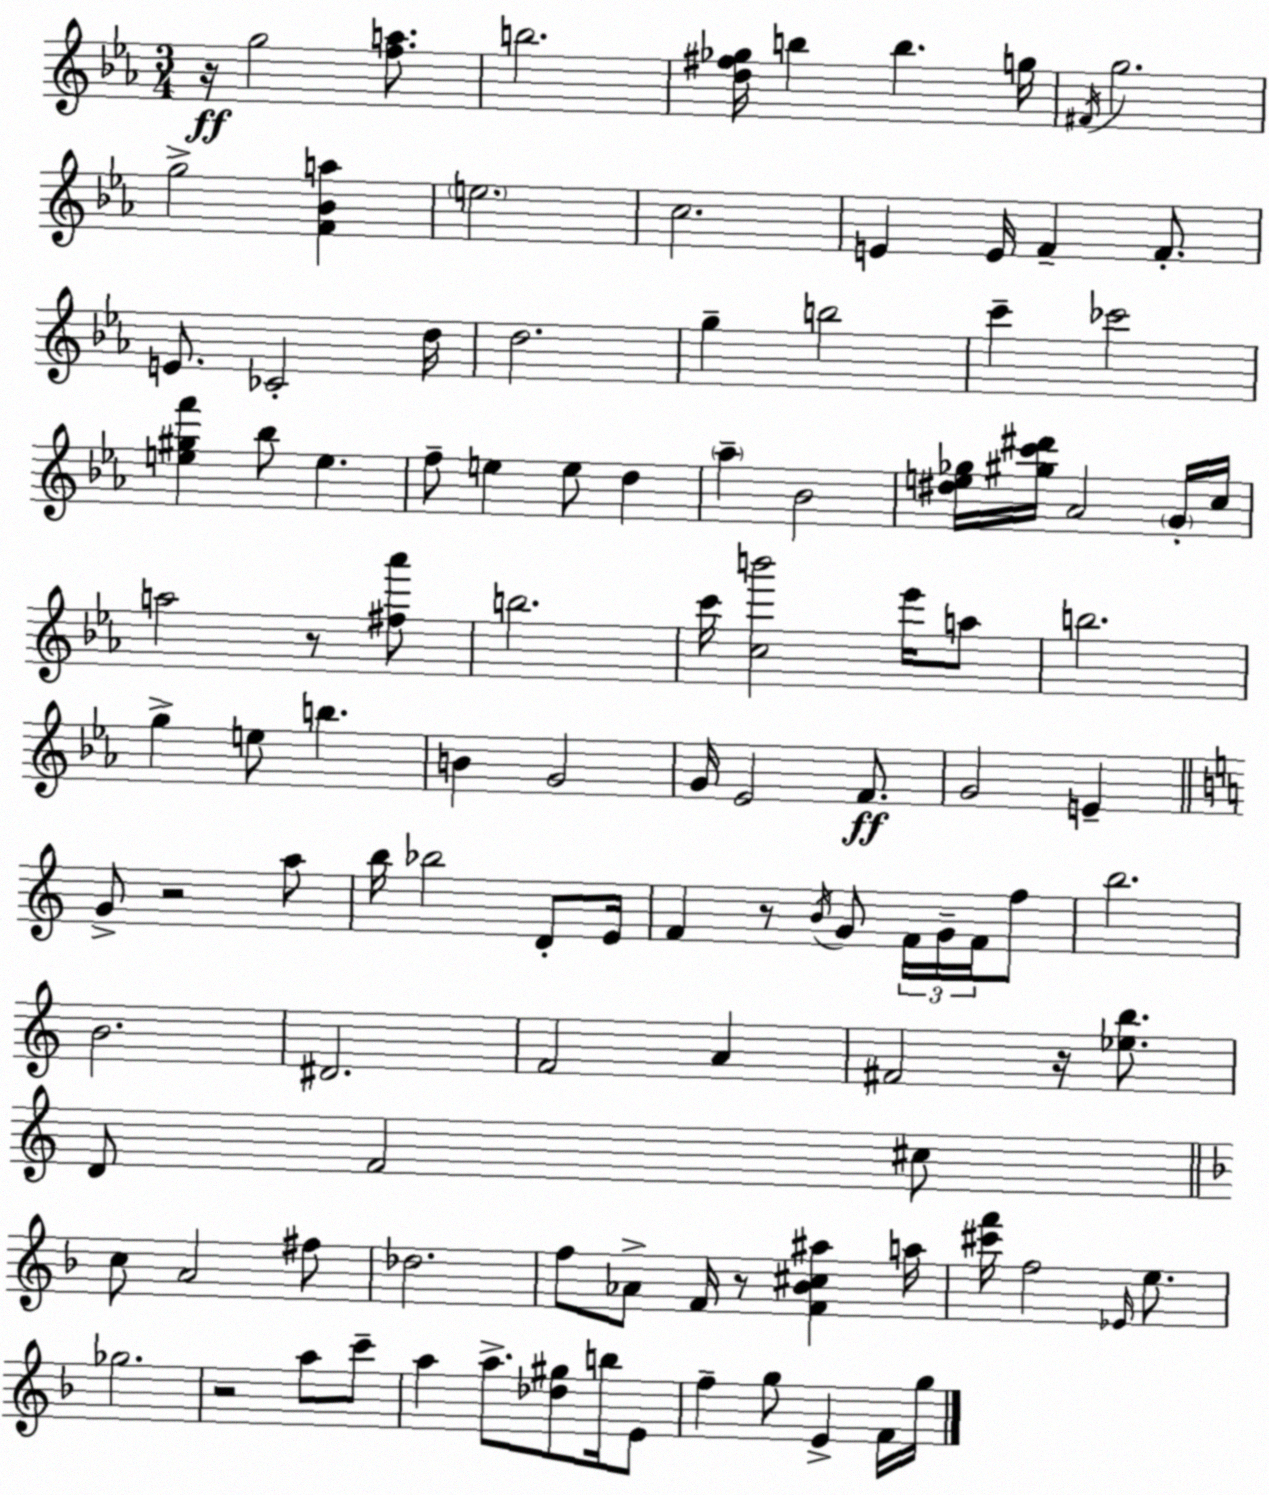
X:1
T:
M:3/4
L:1/8
K:Cm
!ff!z/2 g4 [f=a]3/2 | =b6 | [d^f_g]/2 =b2 =b3 =g/2 | {/^F/2} g6 |
!accent!g4 [FB=a]2 | =e6 | c6 | =E2 =E/2 !tenuto!F2 .F3/2 |
=E3/2 ._C4 d/2 | d6 | !tenuto!g2 =b4 | !tenuto!c'2 _c'4 |
[=e^gf']2 b =e3 | !tenuto!f =e2 =e d2 | !tenuto!a2 B4 | [^d=e_g]/2 [^gc'^d']/2 A4 .=G/2 c/2 |
=a4 z [^f_a'] | =b6 | c'/2 [c=b']4 e'/2 =a | =b6 |
!accent!g2 =e =b3 | =B2 G4 | G/2 E4 !ff!F3/2 | G4 !tenuto!=E2 ||
K:C
!accent!G z4 a | b/2 _b4 .D E/2 | F2 z {/B/2} G (3F/2 !tenuto!G/2 F/2 f | b6 |
B6 | ^D6 | F4 A2 | ^F4 z/2 [_eb]3/2 |
D F4 ^c ||
K:F
c A4 ^f | _d6 | f !accent!_A F/2 z [FB^c^a]2 =a/2 | [^c'f']/2 f4 {_E/2} =e3/2 |
_g6 | z4 a !tenuto!c' | a2 !accent!a3/2 [_d^g] =b/2 E | !tenuto!f2 g !accent!E2 F/2 g/2 |]